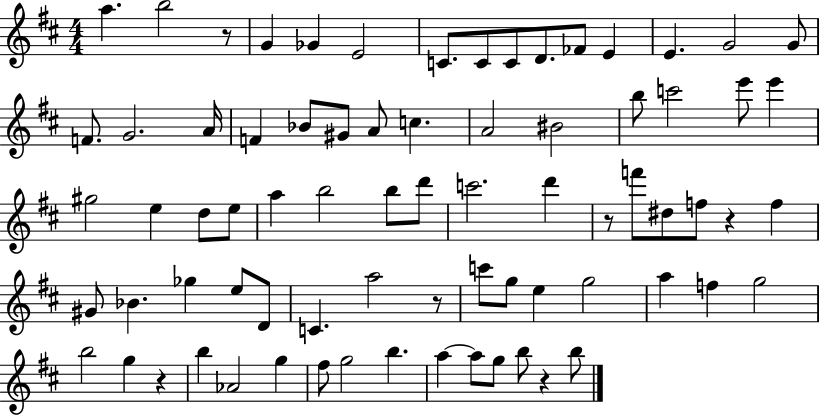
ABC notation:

X:1
T:
M:4/4
L:1/8
K:D
a3 b4 z | G2 _G2 E4 | =C3/2 =C =C D3/2 _F E2 | E3 G4 G |
=F3/2 G6 A/2 | =F2 _B ^G A =c3 | A4 ^B4 | b =c'4 e' e'2 |
^g4 e2 d e | a2 b4 b d' | =c'6 d'2 | z =f' ^d =f z2 =f2 |
^G _B3 _g2 e D | =C3 a4 z | =c' g e2 g4 | a2 =f2 g4 |
b4 g2 z2 | b2 _A4 g2 | f g4 b3 | a2- a g b z2 b |]